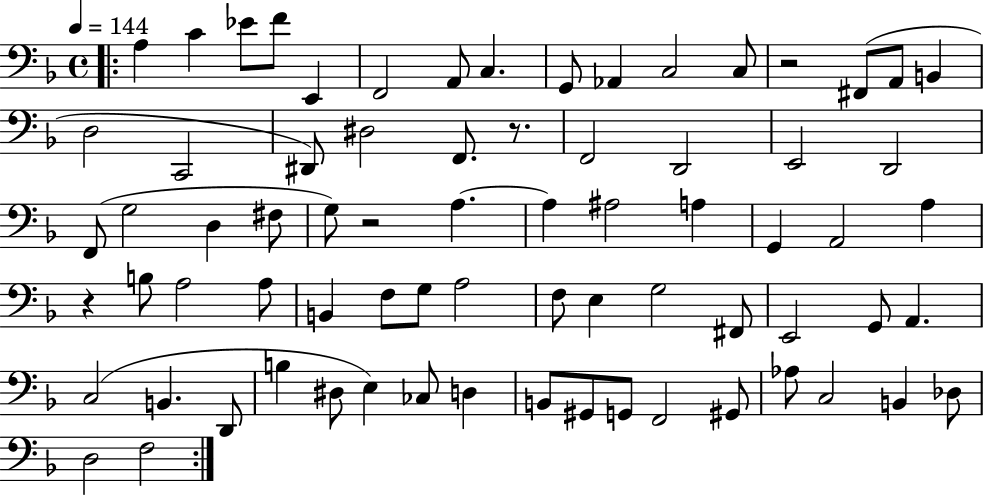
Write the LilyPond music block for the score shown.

{
  \clef bass
  \time 4/4
  \defaultTimeSignature
  \key f \major
  \tempo 4 = 144
  \repeat volta 2 { \bar ".|:" a4 c'4 ees'8 f'8 e,4 | f,2 a,8 c4. | g,8 aes,4 c2 c8 | r2 fis,8( a,8 b,4 | \break d2 c,2 | dis,8) dis2 f,8. r8. | f,2 d,2 | e,2 d,2 | \break f,8( g2 d4 fis8 | g8) r2 a4.~ | a4 ais2 a4 | g,4 a,2 a4 | \break r4 b8 a2 a8 | b,4 f8 g8 a2 | f8 e4 g2 fis,8 | e,2 g,8 a,4. | \break c2( b,4. d,8 | b4 dis8 e4) ces8 d4 | b,8 gis,8 g,8 f,2 gis,8 | aes8 c2 b,4 des8 | \break d2 f2 | }
}